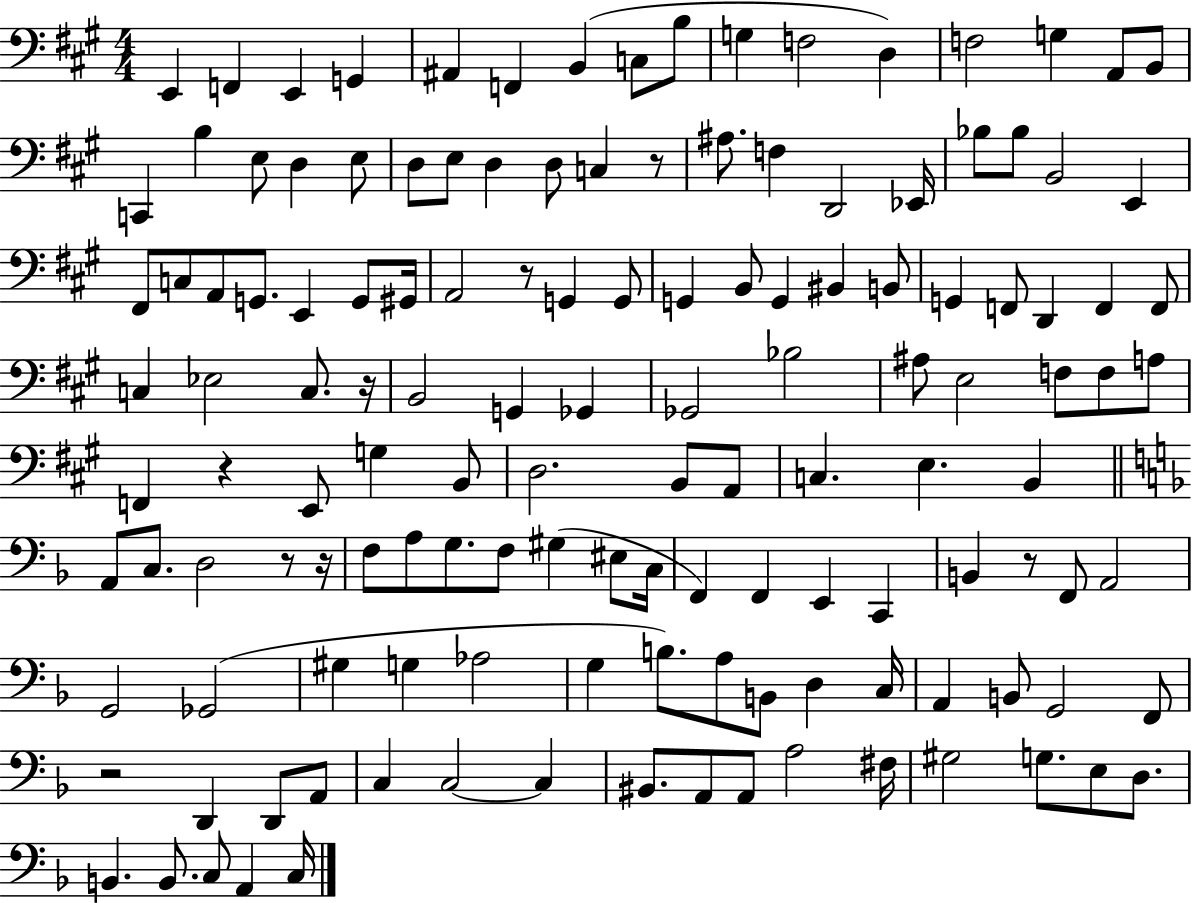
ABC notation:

X:1
T:
M:4/4
L:1/8
K:A clef=bass
E,,2 =F,,2 E,,2 =G,,2 | ^A,,2 =F,,2 (B,,2 =C, B, | =G,2 =F,4 D,2) | =F,4 =G,2 A,, B,, |
=C,,2 B,2 E, D,2 E, | D, E, D,2 D, =C,2 z | ^A,3/2 =F,2 D,,4 _E,,/2 | _B, _B, =B,,4 E,,2 |
F,, =C, A,, =G,,3/2 E,,2 =G,, ^G,,/2 | A,,4 z =G,,2 =G,, | =G,,2 B,, =G,,2 ^B,,2 =B,, | =G,,2 =F,, D,,2 =F,,2 =F,, |
=C,2 _E,4 =C,3/2 z/2 | B,,4 =G,,2 _G,,2 | _G,,4 _B,4 | ^A, E,4 =F, =F, =A, |
=F,,2 z2 E,, =G,2 B,, | D,6 B,, A,, | =C,3 E,3 B,,2 ||
K:Dm clef=bass
A,, C,3/2 D,4 z z/2 | F, A, G,3/2 F, (^G,2 ^E, C,/2 | F,,2) F,,2 E,,2 C,,2 | =B,,2 z F,, A,,4 |
G,,4 (_G,,4 | ^G,2 =G,2 _A,4 | G,2 =B,3/2) A, =B,, D,2 C,/2 | A,,2 =B,, G,,4 F,, |
z4 D,,2 D,, A,, | C,2 C,4- C,2 | ^B,,3/2 A,, A,, A,4 ^F,/2 | ^G,4 =G,3/2 E, D,3/2 |
=B,,3 =B,,3/2 C, A,,2 C,/2 |]